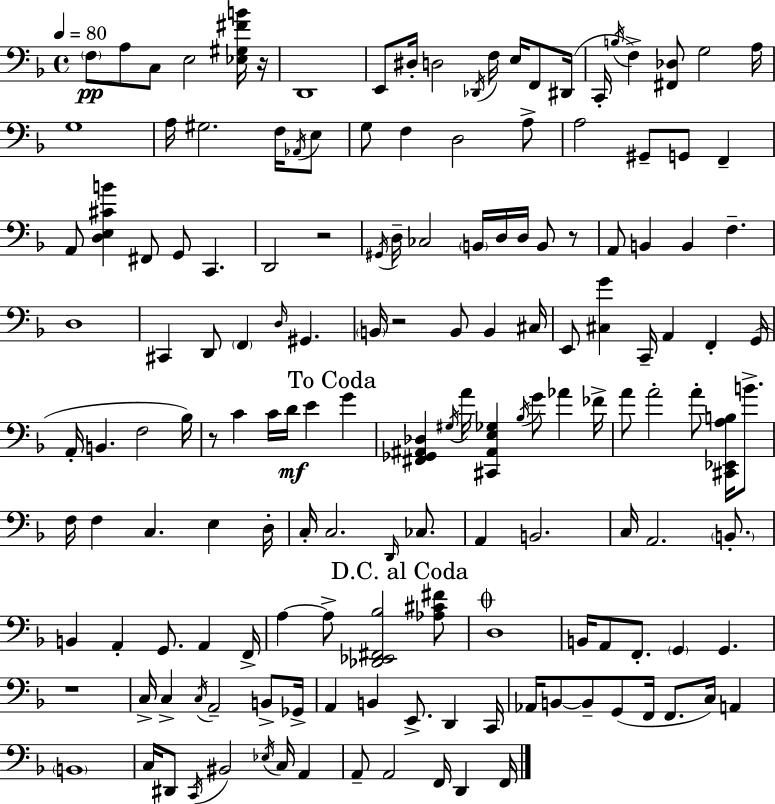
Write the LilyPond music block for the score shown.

{
  \clef bass
  \time 4/4
  \defaultTimeSignature
  \key f \major
  \tempo 4 = 80
  \parenthesize f8\pp a8 c8 e2 <ees gis fis' b'>16 r16 | d,1 | e,8 dis16-. d2 \acciaccatura { des,16 } f16 e16 f,8 dis,16( | c,16-. \acciaccatura { b16 }) f4-> <fis, des>8 g2 a16 | \break g1 | a16 gis2. f16 \acciaccatura { aes,16 } e8 | g8 f4 d2 a8-> | a2 gis,8-- g,8 f,4-- | \break a,8 <d e cis' b'>4 fis,8 g,8 c,4. | d,2 r2 | \acciaccatura { gis,16 } d16-- ces2 \parenthesize b,16 d16 d16 b,8 r8 | a,8 b,4 b,4 f4.-- | \break d1 | cis,4 d,8 \parenthesize f,4 \grace { d16 } gis,4. | \parenthesize b,16 r2 b,8 b,4 cis16 | e,8 <cis g'>4 c,16-- a,4 f,4-. g,16( | \break a,16-. b,4. f2 bes16) | r8 c'4 c'16 d'16\mf e'4 g'4 | \once \override Score.RehearsalMark.break-visibility = #begin-of-line-invisible \once \override Score.RehearsalMark.self-alignment-X = #RIGHT \mark "To Coda" <fis, ges, ais, des>4 \acciaccatura { gis16 } a'16 <cis, ais, e ges>4 \acciaccatura { bes16 } g'8 aes'4 fes'16-> | a'8 a'2-. a'8-. <cis, ees, a b>16 b'8.-> | \break f16 f4 c4. e4 d16-. | c16-. c2. \grace { d,16 } ces8. | a,4 b,2. | c16 a,2. \parenthesize b,8.-. | \break b,4 a,4-. g,8. a,4 f,16-> | a4~ a8-> <des, ees, fis, bes>2 <aes cis' fis'>8 | \once \override Score.RehearsalMark.break-visibility = #begin-of-line-invisible \once \override Score.RehearsalMark.self-alignment-X = #RIGHT \mark "D.C. al Coda" <>^\markup { \musicglyph "scripts.coda" } d1 | b,16 a,8 f,8.-. \parenthesize g,4 g,4. | \break r1 | c16-> c4-> \acciaccatura { c16 } a,2-- b,8-> ges,16-> | a,4 b,4 e,8.-> d,4 c,16 | aes,16 b,8~ b,8-- g,8( f,16 f,8. c16) a,4 | \break \parenthesize b,1 | c16 dis,8 \acciaccatura { c,16 } bis,2 \acciaccatura { ees16 } c16 a,4 | a,8-- a,2 f,16 d,4 f,16 | \bar "|."
}